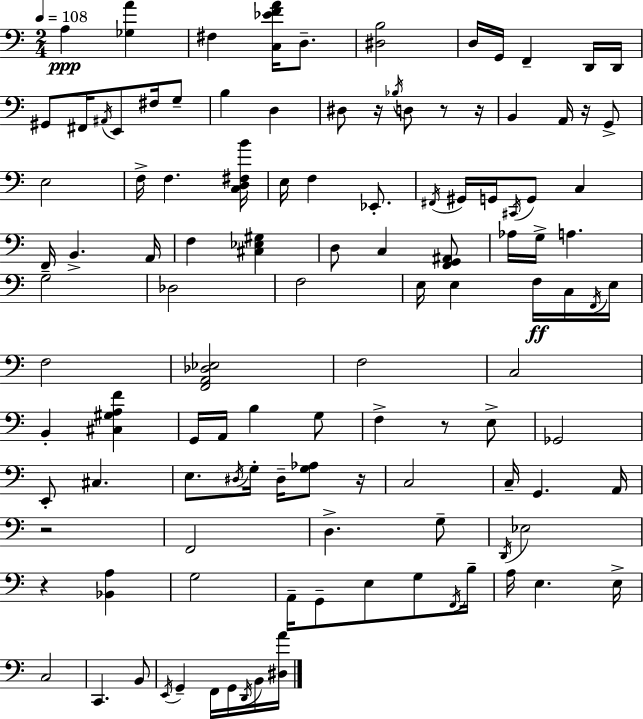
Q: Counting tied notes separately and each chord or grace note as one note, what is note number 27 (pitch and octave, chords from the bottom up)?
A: F3